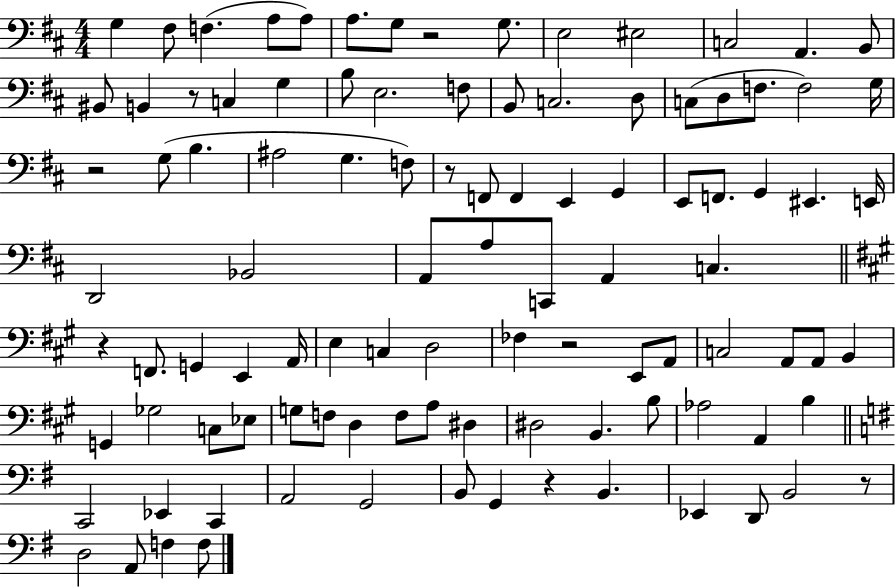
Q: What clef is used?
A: bass